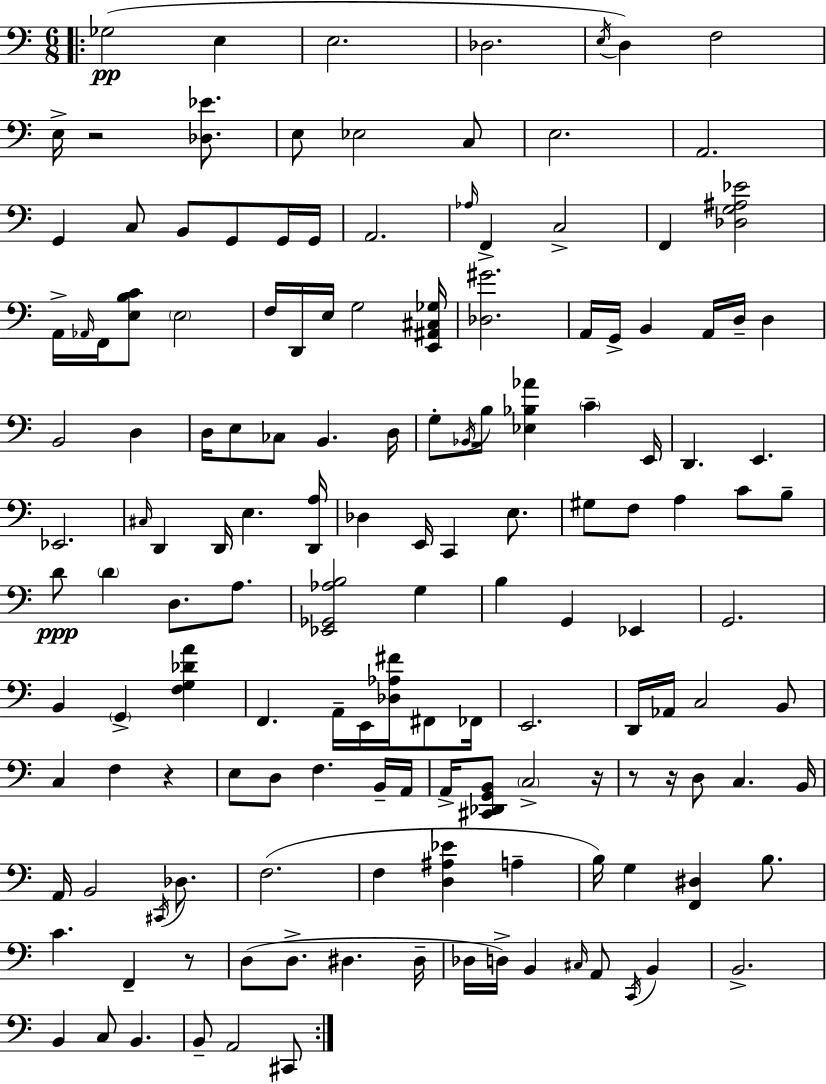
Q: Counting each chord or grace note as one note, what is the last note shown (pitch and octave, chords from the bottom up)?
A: C#2